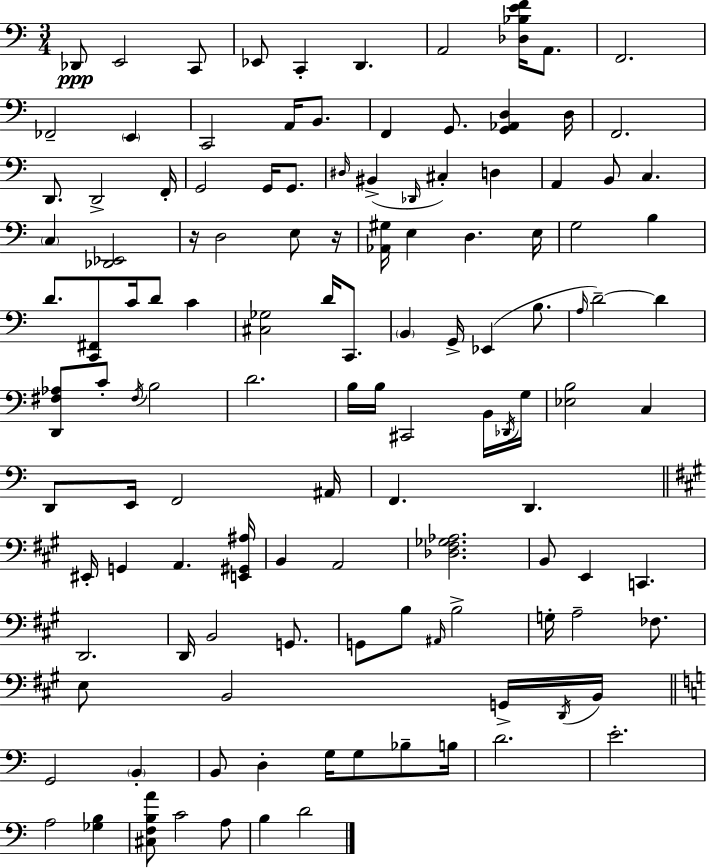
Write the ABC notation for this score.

X:1
T:
M:3/4
L:1/8
K:C clef=bass
!ppp!_D,, E,,4 C,, | _E,, .C,,2 D,,3 | A,,4 [_D,_B,EF]/2 A,,3/2 | F,,6 |
!tenuto!_F,,4 E,,2 | C,,4 A,,/2 B,,3/2 | F,,2 G,,3/2 [G,,_A,,D,]2 D,/2 | F,,6 |
D,,3/2 !accent!D,,4 .F,,/2 | G,,4 G,,/2 G,,3/2 | {^D,/2} (!accent!^B,,2 {_D,,/2} .^C,2) =D,2 | A,,2 B,, C,3 |
C,2 [_D,,_E,,]4 | z/2 D,4 E, z/2 | [_A,,^G,]/2 E,2 D,3 E,/2 | G,4 B,2 |
D3/2 [C,,^F,,] C/2 D C2 | [^C,_G,]4 D/2 =C,,3/2 | B,,2 !accent!G,,/2 (_E,,2 B,3/2 | {A,/2} !tenuto!D4-) D2 |
[D,,^F,_A,] .C {/^F,/2} B,4 | D6 | B,/2 B,/2 ^C,,4 B,,/2 {/_D,,/2} G,/2 | [_E,B,]4 C,2 |
D,, E,,/2 F,,4 ^A,,/2 | F,,3 D,,3 ||
K:A clef=bass
.^E,,/2 =G,,2 A,,3 [=E,,^G,,^A,]/2 | B,,2 A,,4 | [_D,F,_G,_A,]6 | B,, E,,2 =C,,3 |
D,,6 | D,,/2 B,,4 =G,,3/2 | =G,, B, {^A,,/2} !accent!B,4 | .=G,/2 !tenuto!A,4 _F,3/2 |
E, B,,4 !accent!=G,,/2 {/D,,/2} B,,/2 ||
K:C clef=bass
G,,4 .B,,2 | B,, .D,2 G,/2 G, !tenuto!_B, =B,/2 | D6 | .E6 |
A,4 [_G,B,]2 | [^C,F,B,A] =C4 A, | B,2 D4 |]